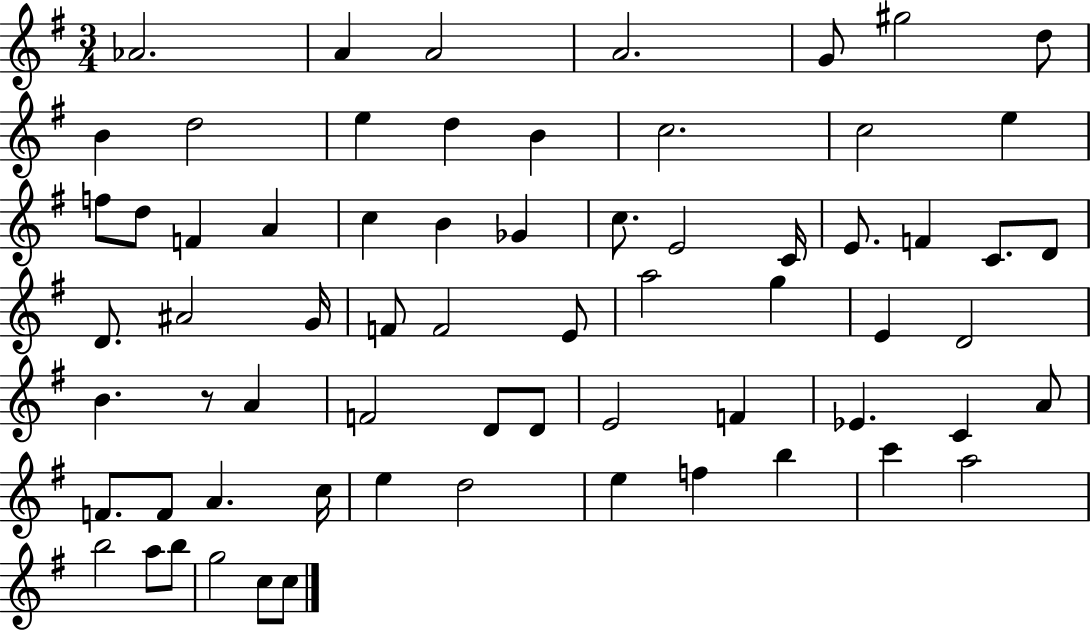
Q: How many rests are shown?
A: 1